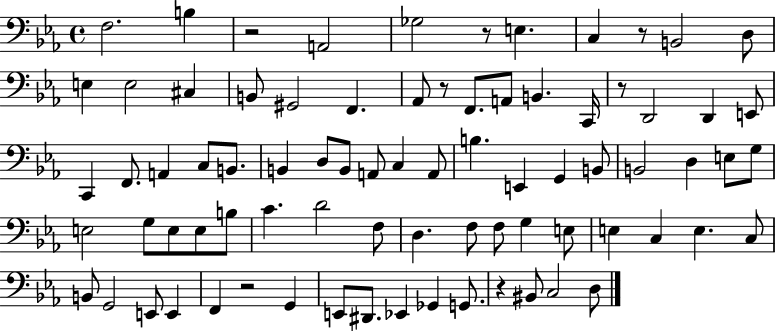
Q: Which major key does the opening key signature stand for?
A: Eb major